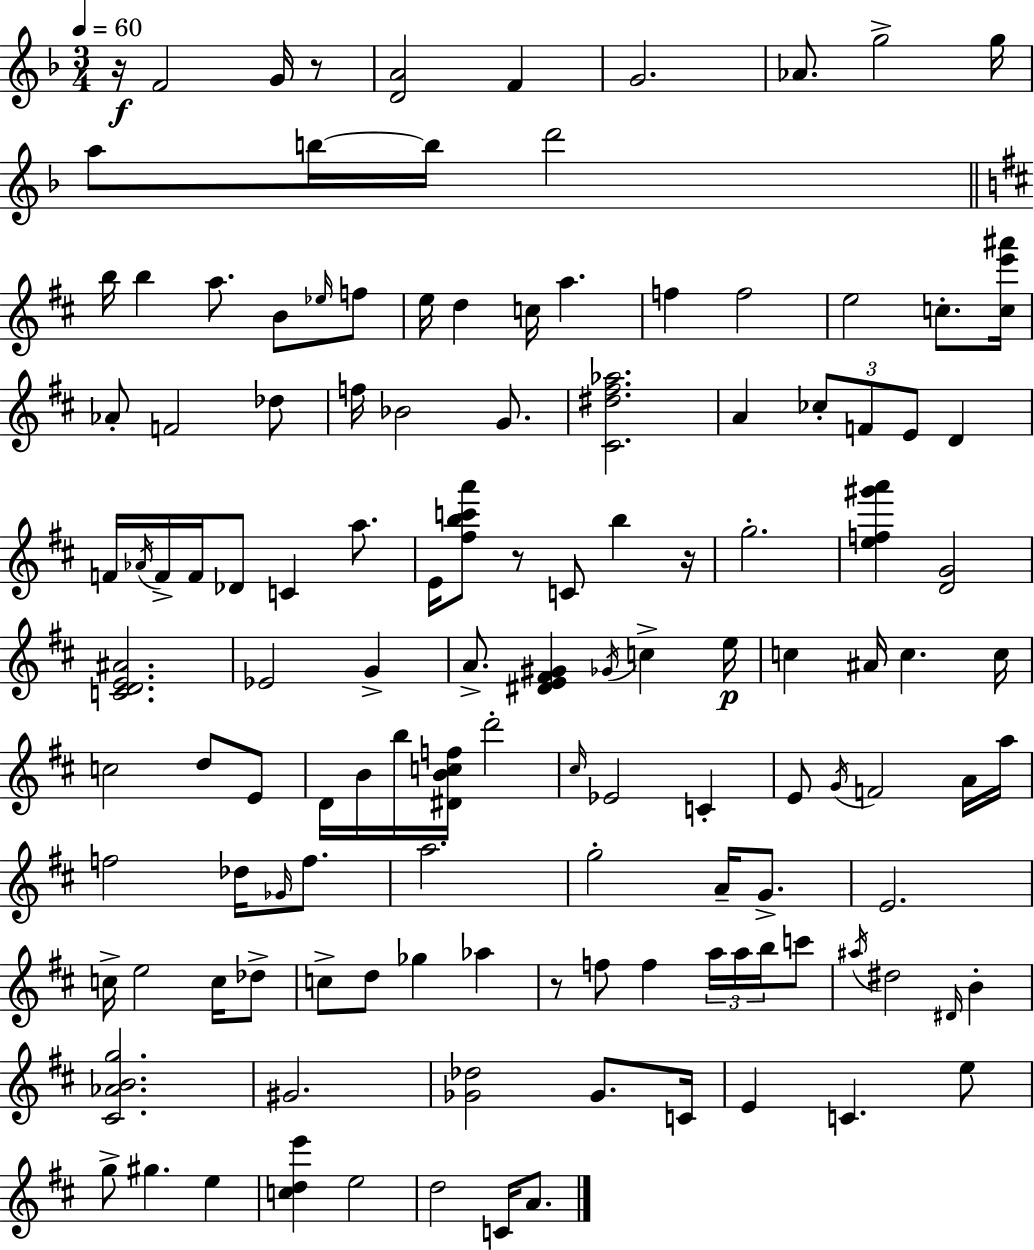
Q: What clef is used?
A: treble